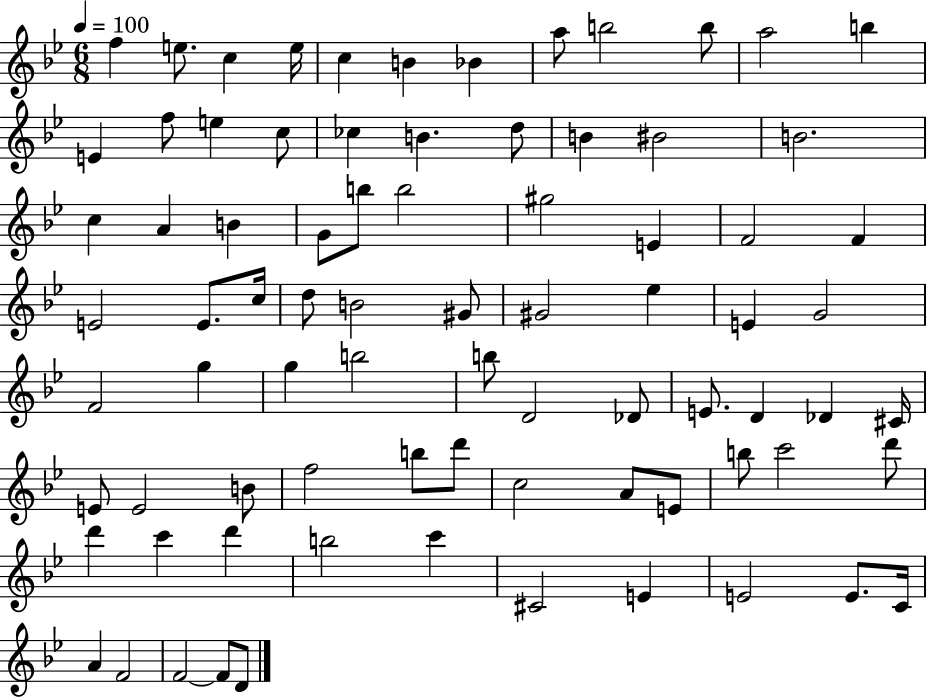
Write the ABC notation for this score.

X:1
T:
M:6/8
L:1/8
Q:1/4=100
K:Bb
f2 =e3/2 c2 =e/2 | c2 =B2 _B2 | a =b4 =b | a4 =b2 |
=E2 f =e2 c | _c2 =B3 d | =B2 ^B4 | =B6 |
c2 A2 =B2 | G =b =b4 | ^g4 =E2 | F4 F2 |
=E4 =E3/2 c/2 | d =B4 ^G | ^G4 e2 | =E2 G4 |
F4 g2 | g2 =b4 | =b D4 _D | =E3/2 D2 _D2 ^C/2 |
=E =E4 =B | f4 =b d' | c4 A =E | =b c'4 d' |
d'2 c'2 d'2 | =b4 c'2 | ^C4 =E2 | =E4 =E3/2 C/2 |
A2 F4 | F4- F D |]